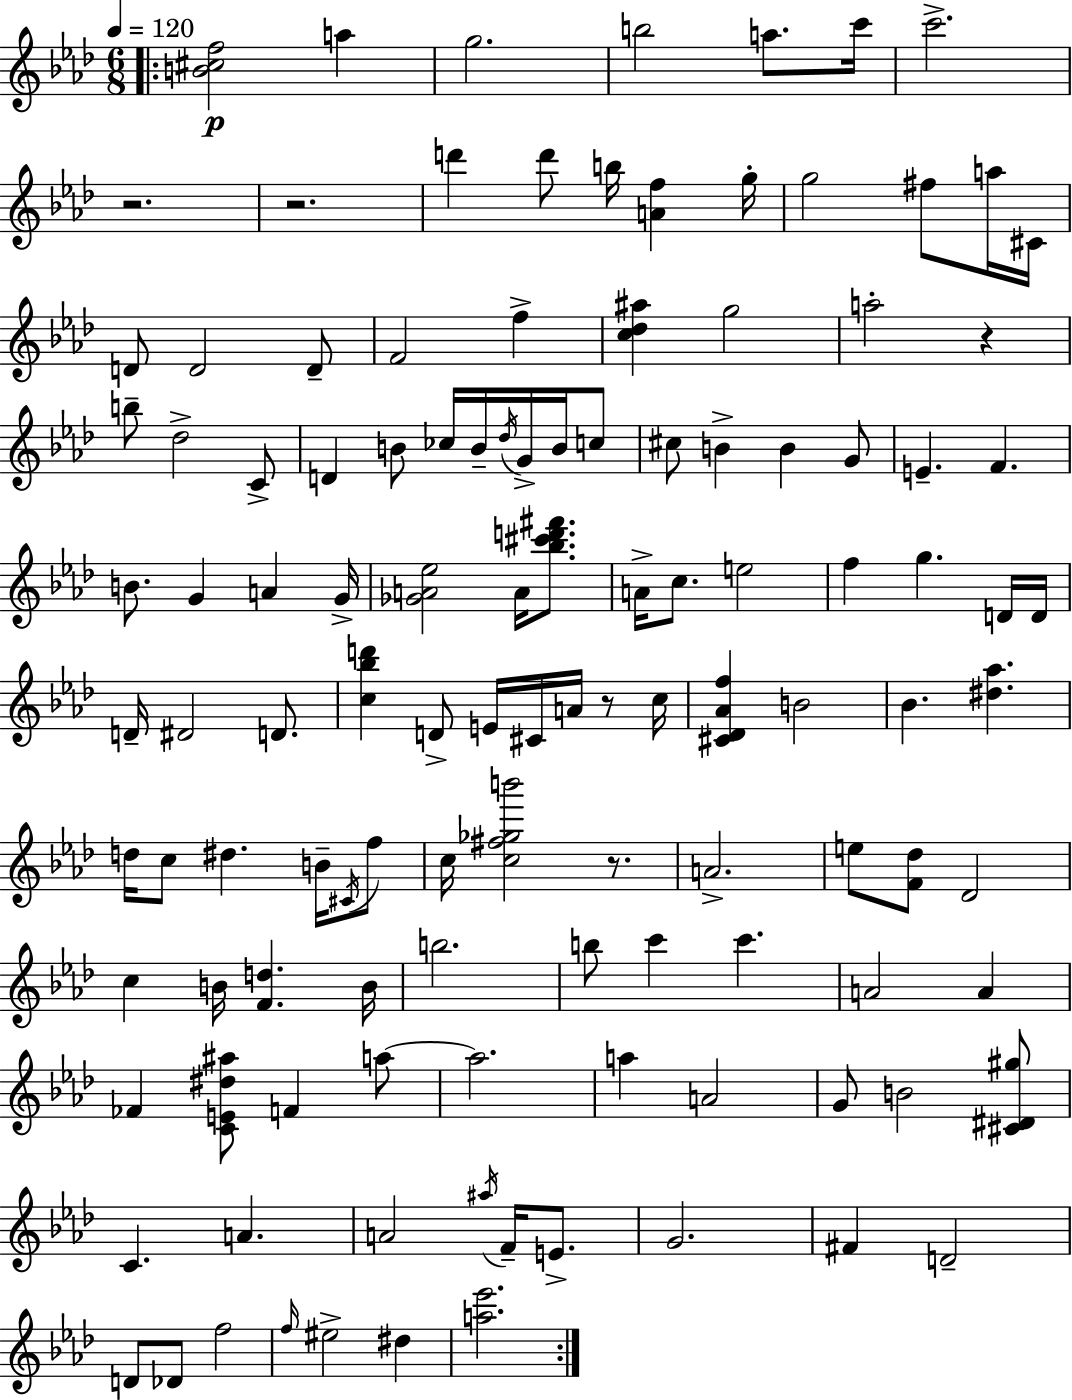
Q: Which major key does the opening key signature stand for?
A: Ab major